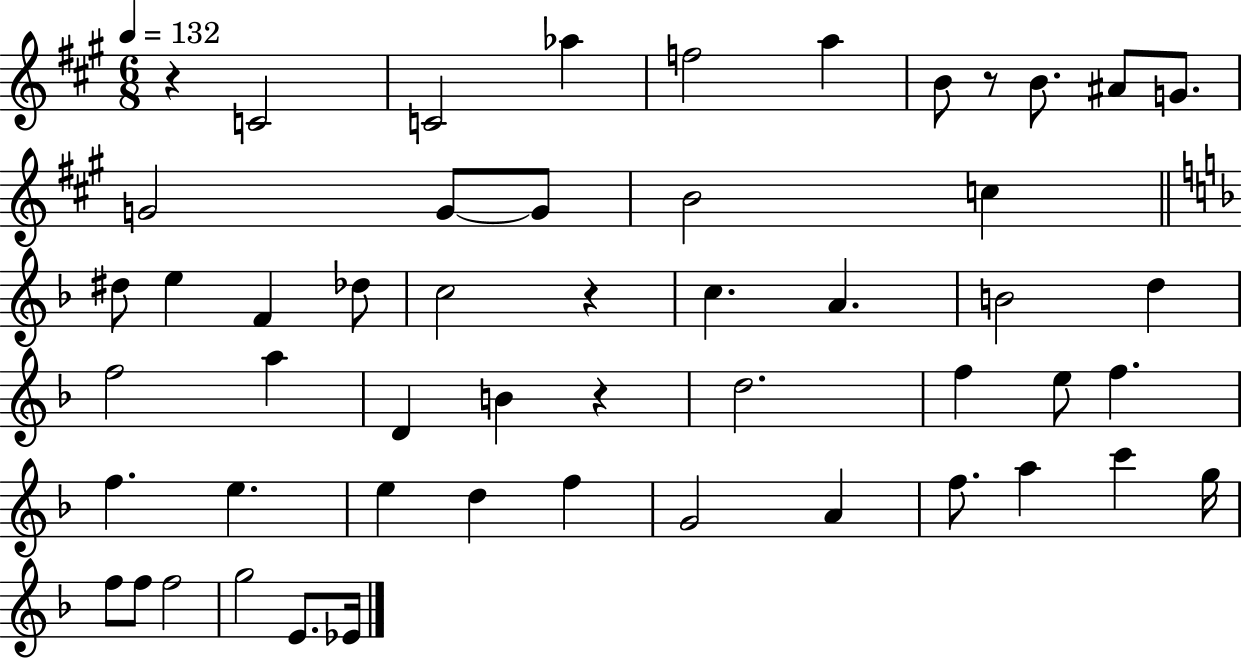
{
  \clef treble
  \numericTimeSignature
  \time 6/8
  \key a \major
  \tempo 4 = 132
  r4 c'2 | c'2 aes''4 | f''2 a''4 | b'8 r8 b'8. ais'8 g'8. | \break g'2 g'8~ g'8 | b'2 c''4 | \bar "||" \break \key d \minor dis''8 e''4 f'4 des''8 | c''2 r4 | c''4. a'4. | b'2 d''4 | \break f''2 a''4 | d'4 b'4 r4 | d''2. | f''4 e''8 f''4. | \break f''4. e''4. | e''4 d''4 f''4 | g'2 a'4 | f''8. a''4 c'''4 g''16 | \break f''8 f''8 f''2 | g''2 e'8. ees'16 | \bar "|."
}